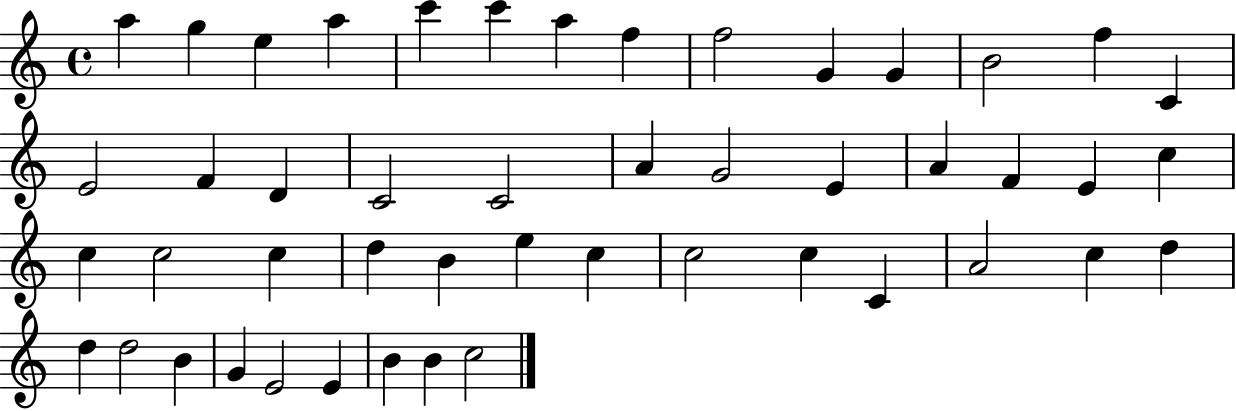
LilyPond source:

{
  \clef treble
  \time 4/4
  \defaultTimeSignature
  \key c \major
  a''4 g''4 e''4 a''4 | c'''4 c'''4 a''4 f''4 | f''2 g'4 g'4 | b'2 f''4 c'4 | \break e'2 f'4 d'4 | c'2 c'2 | a'4 g'2 e'4 | a'4 f'4 e'4 c''4 | \break c''4 c''2 c''4 | d''4 b'4 e''4 c''4 | c''2 c''4 c'4 | a'2 c''4 d''4 | \break d''4 d''2 b'4 | g'4 e'2 e'4 | b'4 b'4 c''2 | \bar "|."
}